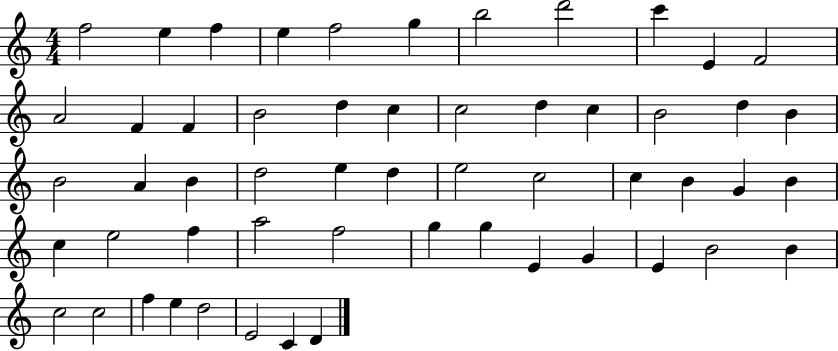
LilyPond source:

{
  \clef treble
  \numericTimeSignature
  \time 4/4
  \key c \major
  f''2 e''4 f''4 | e''4 f''2 g''4 | b''2 d'''2 | c'''4 e'4 f'2 | \break a'2 f'4 f'4 | b'2 d''4 c''4 | c''2 d''4 c''4 | b'2 d''4 b'4 | \break b'2 a'4 b'4 | d''2 e''4 d''4 | e''2 c''2 | c''4 b'4 g'4 b'4 | \break c''4 e''2 f''4 | a''2 f''2 | g''4 g''4 e'4 g'4 | e'4 b'2 b'4 | \break c''2 c''2 | f''4 e''4 d''2 | e'2 c'4 d'4 | \bar "|."
}